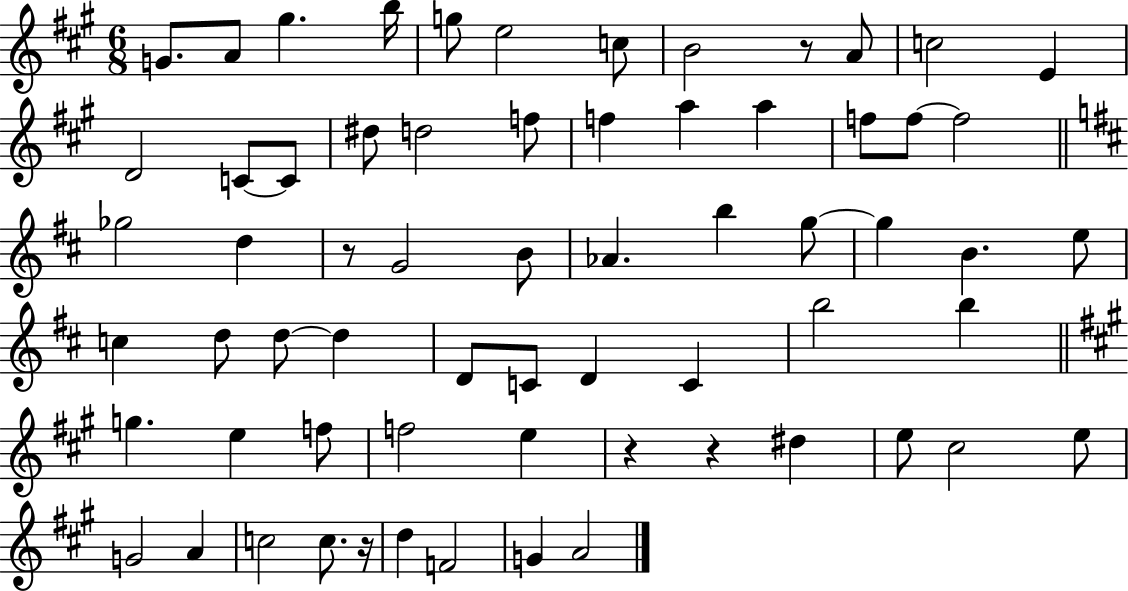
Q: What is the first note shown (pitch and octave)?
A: G4